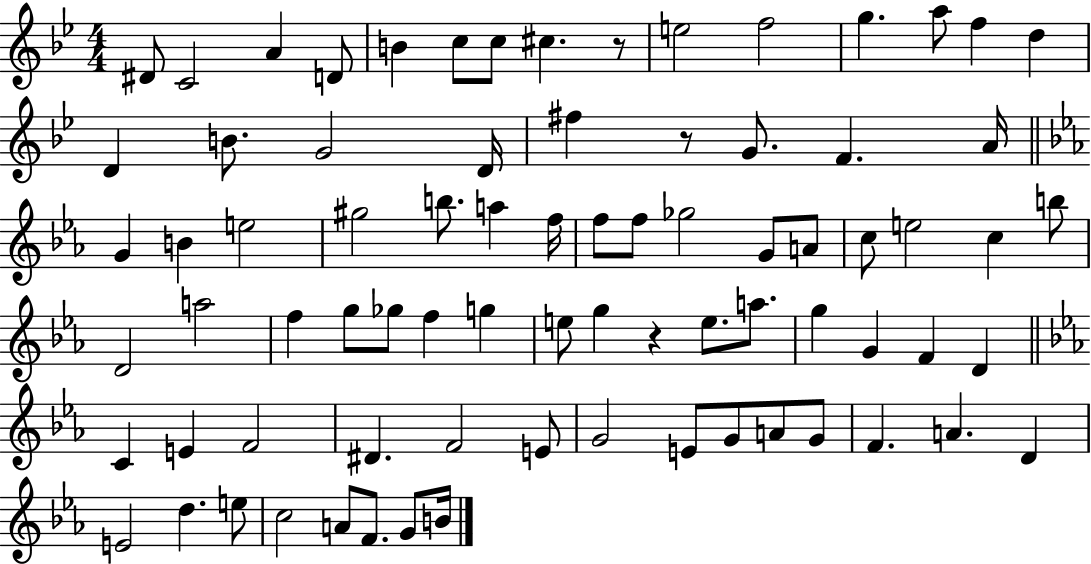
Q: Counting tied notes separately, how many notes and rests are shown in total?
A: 78